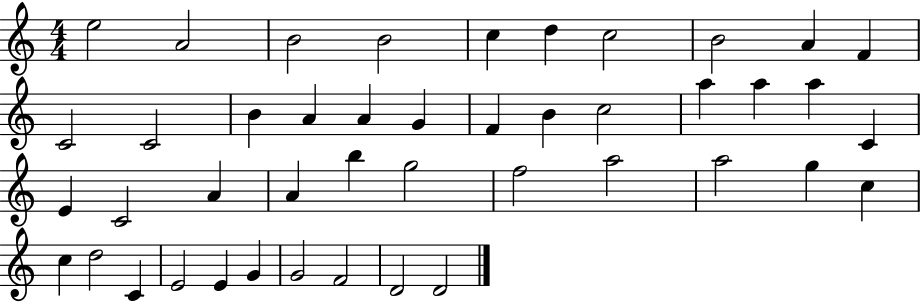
X:1
T:
M:4/4
L:1/8
K:C
e4 A4 | B4 B4 | c2 d2 c4 | B4 A2 F2 |
C4 C4 | B2 A2 A2 G2 | F2 B2 c4 | a2 a2 a2 C2 |
E2 C4 A2 | A2 b2 g4 | f4 a4 | a4 g2 c2 |
c2 d4 C2 | E4 E2 G2 | G4 F4 | D4 D4 |]